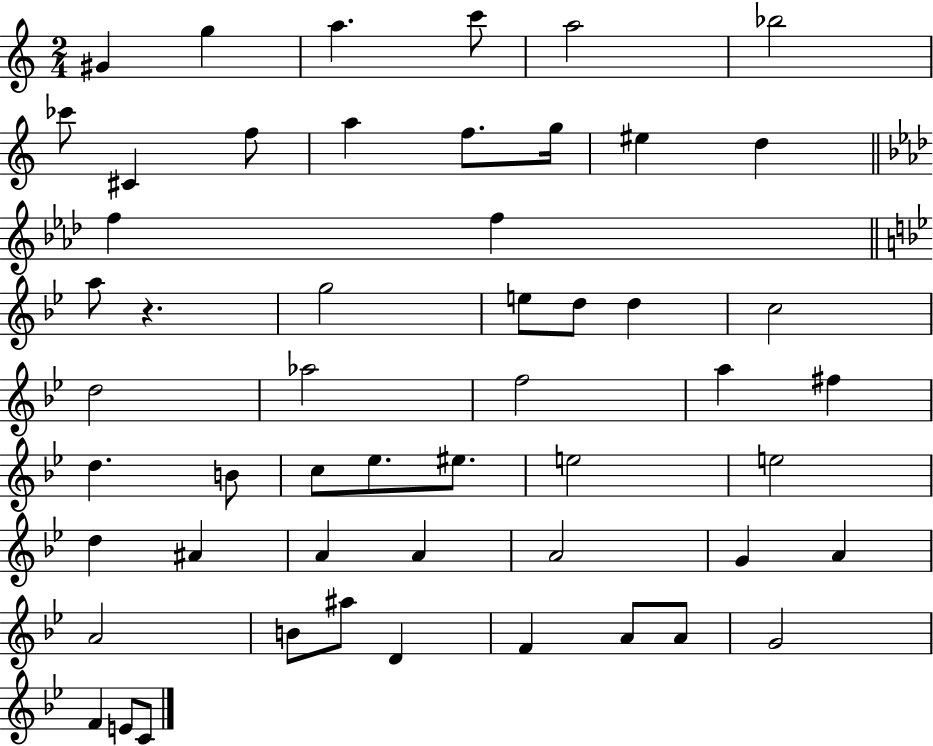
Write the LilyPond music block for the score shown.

{
  \clef treble
  \numericTimeSignature
  \time 2/4
  \key c \major
  gis'4 g''4 | a''4. c'''8 | a''2 | bes''2 | \break ces'''8 cis'4 f''8 | a''4 f''8. g''16 | eis''4 d''4 | \bar "||" \break \key f \minor f''4 f''4 | \bar "||" \break \key g \minor a''8 r4. | g''2 | e''8 d''8 d''4 | c''2 | \break d''2 | aes''2 | f''2 | a''4 fis''4 | \break d''4. b'8 | c''8 ees''8. eis''8. | e''2 | e''2 | \break d''4 ais'4 | a'4 a'4 | a'2 | g'4 a'4 | \break a'2 | b'8 ais''8 d'4 | f'4 a'8 a'8 | g'2 | \break f'4 e'8 c'8 | \bar "|."
}